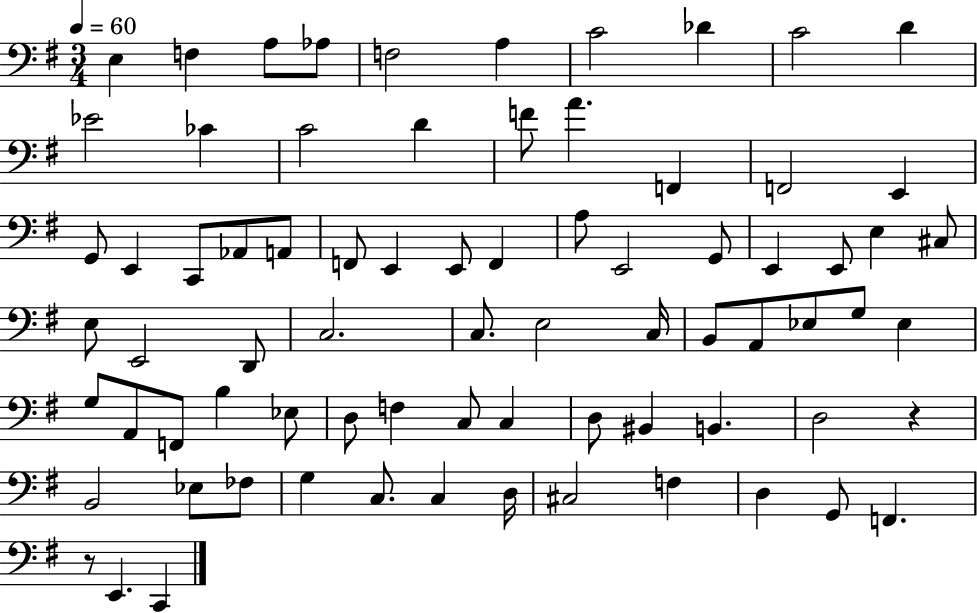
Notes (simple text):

E3/q F3/q A3/e Ab3/e F3/h A3/q C4/h Db4/q C4/h D4/q Eb4/h Cb4/q C4/h D4/q F4/e A4/q. F2/q F2/h E2/q G2/e E2/q C2/e Ab2/e A2/e F2/e E2/q E2/e F2/q A3/e E2/h G2/e E2/q E2/e E3/q C#3/e E3/e E2/h D2/e C3/h. C3/e. E3/h C3/s B2/e A2/e Eb3/e G3/e Eb3/q G3/e A2/e F2/e B3/q Eb3/e D3/e F3/q C3/e C3/q D3/e B#2/q B2/q. D3/h R/q B2/h Eb3/e Fb3/e G3/q C3/e. C3/q D3/s C#3/h F3/q D3/q G2/e F2/q. R/e E2/q. C2/q